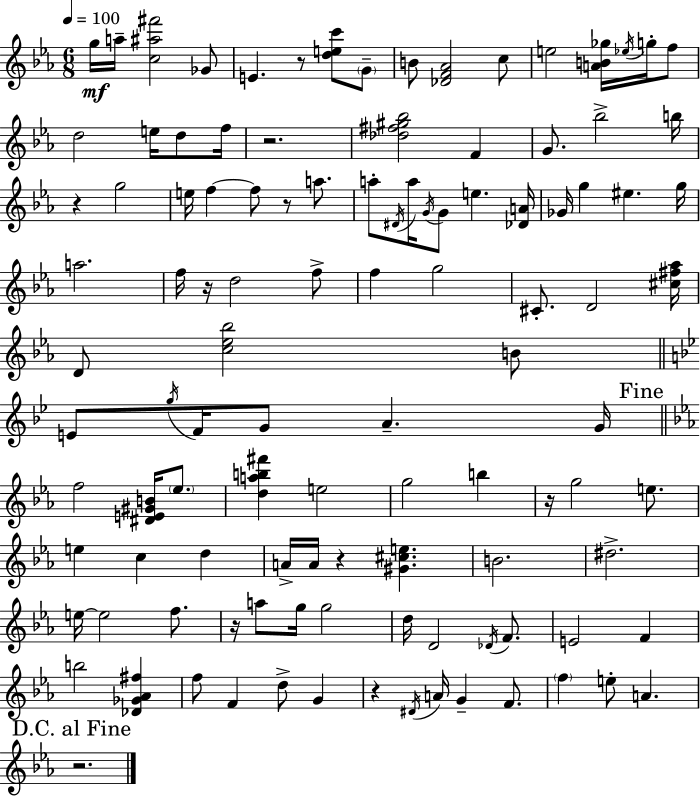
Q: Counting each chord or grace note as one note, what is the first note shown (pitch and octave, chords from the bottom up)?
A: G5